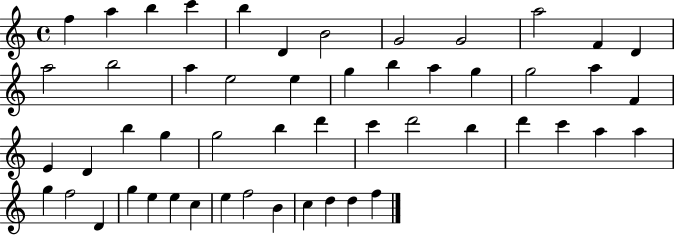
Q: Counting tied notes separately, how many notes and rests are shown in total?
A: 52